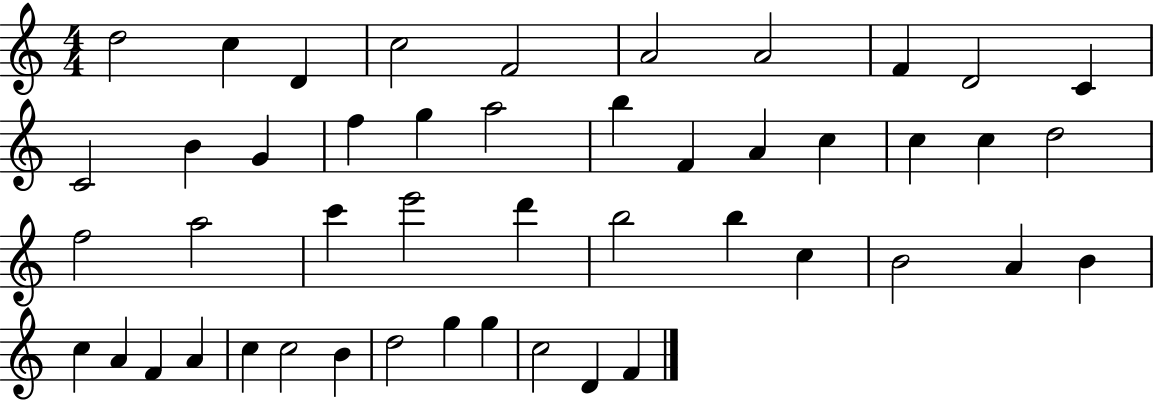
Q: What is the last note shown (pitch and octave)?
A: F4